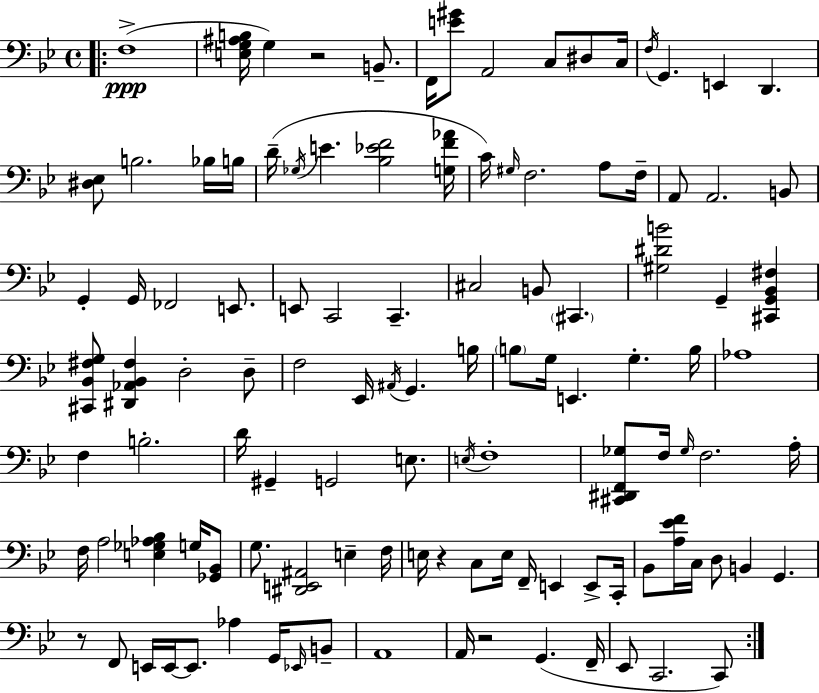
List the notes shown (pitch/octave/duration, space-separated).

F3/w [E3,G3,A#3,B3]/s G3/q R/h B2/e. F2/s [E4,G#4]/e A2/h C3/e D#3/e C3/s {F3/s} G2/q. E2/q D2/q. [D#3,Eb3]/e B3/h. Bb3/s B3/s D4/s {Gb3/s} E4/q. [Bb3,Eb4,F4]/h [G3,F4,Ab4]/s C4/s {G#3/s} F3/h. A3/e F3/s A2/e A2/h. B2/e G2/q G2/s Fb2/h E2/e. E2/e C2/h C2/q. C#3/h B2/e C#2/q. [G#3,D#4,B4]/h G2/q [C#2,G2,Bb2,F#3]/q [C#2,Bb2,F#3,G3]/e [D#2,Ab2,Bb2,F#3]/q D3/h D3/e F3/h Eb2/s {A#2/s} G2/q. B3/s B3/e G3/s E2/q. G3/q. B3/s Ab3/w F3/q B3/h. D4/s G#2/q G2/h E3/e. {E3/s} F3/w [C#2,D#2,F2,Gb3]/e F3/s {Gb3/s} F3/h. A3/s F3/s A3/h [E3,Gb3,Ab3,Bb3]/q G3/s [Gb2,Bb2]/e G3/e. [D#2,E2,A#2]/h E3/q F3/s E3/s R/q C3/e E3/s F2/s E2/q E2/e C2/s Bb2/e [A3,Eb4,F4]/s C3/s D3/e B2/q G2/q. R/e F2/e E2/s E2/s E2/e. Ab3/q G2/s {Eb2/s} B2/e A2/w A2/s R/h G2/q. F2/s Eb2/e C2/h. C2/e